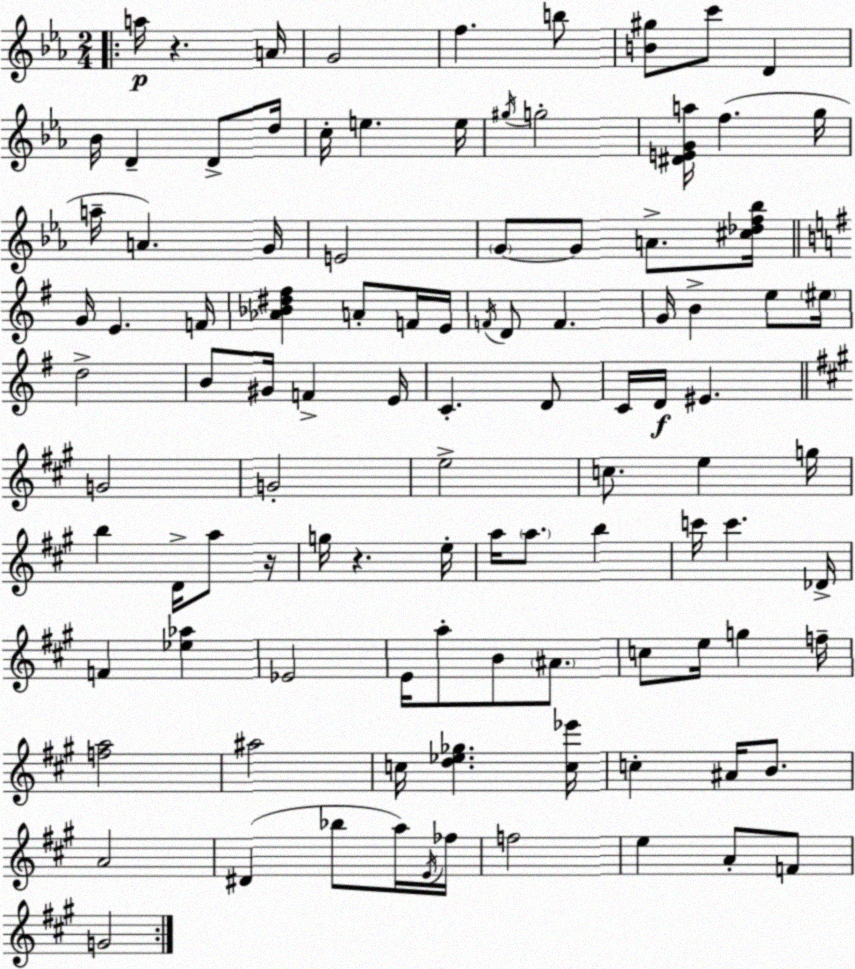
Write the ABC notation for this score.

X:1
T:
M:2/4
L:1/8
K:Eb
|: !p!=a/2 z3 =A/2 | G4 | f3 =b | [=B^g] c' D2 |
B/2 !tenuto!D2 !accent!D d/2 | .c/2 =e3 =e/2 | {/^g/2} .=g4 | [^D=EG=a]/2 (f3 g/2 |
!tenuto!=a/2 =A3) G/2 | =E4 | G- G !accent!=A3/2 [^c_dfb]/2 ||
K:G
G/2 E3 =F/2 | [_A_B^df]2 .=A =F/2 E/2 | {/=F/2} D =F3 | G/2 !accent!B2 e ^e/2 |
!accent!d4 | B ^G/2 !accent!=F2 E/2 | .C3 D | C/2 !f!D/2 ^E3 ||
K:A
=G4 | .=G4 | !accent!e4 | =c3/2 e2 =g/2 |
b2 !accent!D/2 a z/2 | =g/2 z3 .e/2 | a/2 a3/2 b2 | =c'/2 =c'3 !accent!_D/2 |
=F2 [_e_a]2 | _E4 | E/2 .a B ^A3/2 | =c e/2 =g2 !tenuto!=f/2 |
[=fa]4 | ^a4 | =c/2 [d_e_g]3 [=c_e']/2 | .=c2 ^A/2 B3/2 |
A4 | (^D2 _b a/2) {/E/2} _f/2 | =f4 | e2 .A =F |
=G4 :|